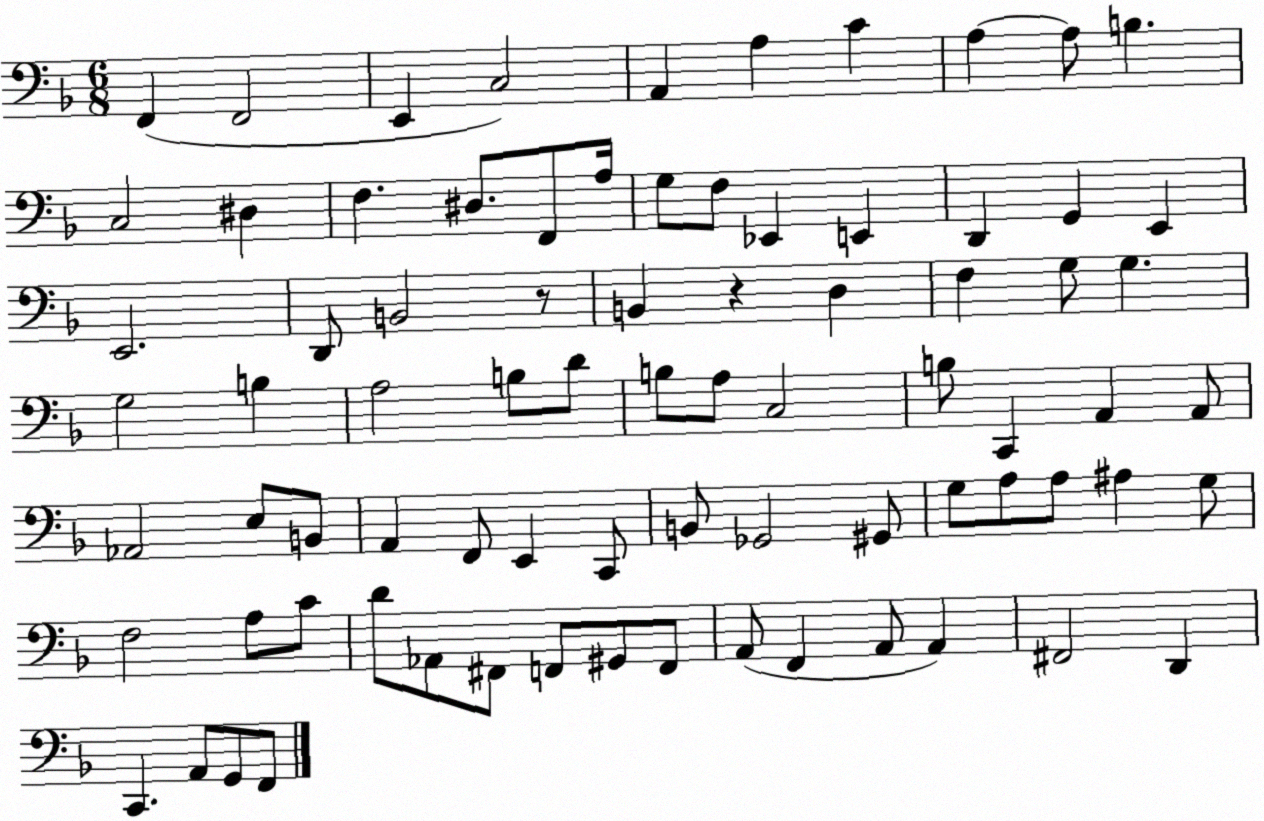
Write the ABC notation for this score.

X:1
T:
M:6/8
L:1/8
K:F clef=bass
(F,,2 F,,4 | E,,2 C,4) | A,,2 A,2 C2 | A,2- A, =B,3 |
C,4 ^D,2 | F,3 ^D,3/2 F,, A,/2 | G, F, _E,,2 =E,,2 | D,,2 G,,2 E,,2 |
E,,6 | D,, =B,,4 z | =B,,2 z2 D,2 | F,2 G, G,3 |
G,4 =B,2 | A,4 =B, D | =B, A, C,4 | =B, C,,2 A,,2 A,, |
_A,,4 E, =B,, | A,,2 F,, E,,2 C,, | =B,, _G,,4 ^G,, | G, A, A, ^A,2 G, |
F,4 A, C | D _A,, ^F,, =F,, ^G,, =F,, | (A,, F,,2 A,, A,,2) | ^F,,4 D,,2 |
C,,3 A,, G,, F,, |]